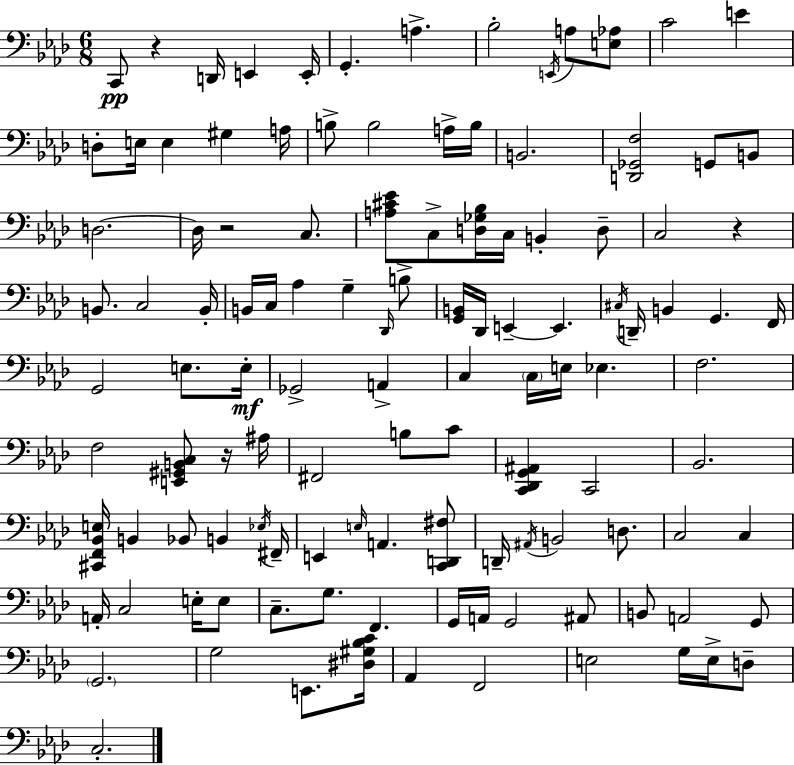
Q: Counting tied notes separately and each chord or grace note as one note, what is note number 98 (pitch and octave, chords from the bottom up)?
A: G2